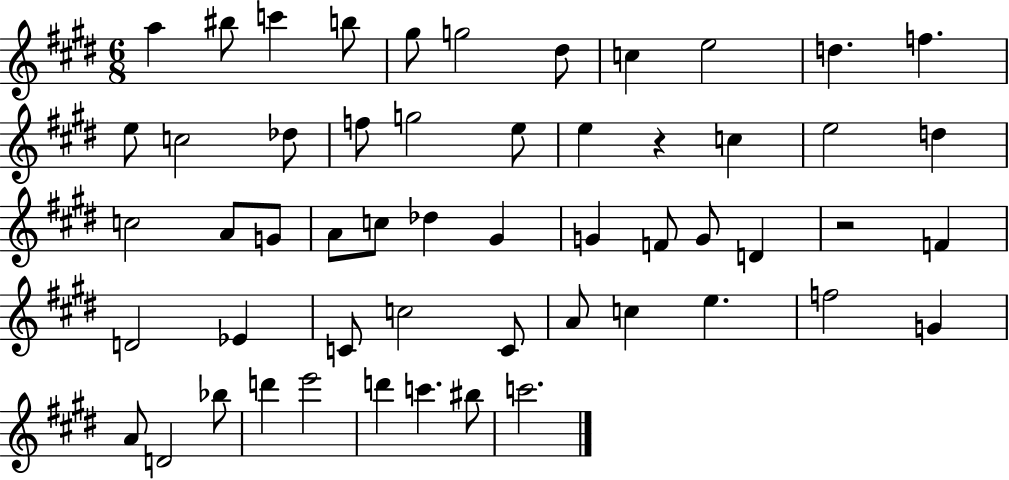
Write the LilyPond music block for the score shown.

{
  \clef treble
  \numericTimeSignature
  \time 6/8
  \key e \major
  a''4 bis''8 c'''4 b''8 | gis''8 g''2 dis''8 | c''4 e''2 | d''4. f''4. | \break e''8 c''2 des''8 | f''8 g''2 e''8 | e''4 r4 c''4 | e''2 d''4 | \break c''2 a'8 g'8 | a'8 c''8 des''4 gis'4 | g'4 f'8 g'8 d'4 | r2 f'4 | \break d'2 ees'4 | c'8 c''2 c'8 | a'8 c''4 e''4. | f''2 g'4 | \break a'8 d'2 bes''8 | d'''4 e'''2 | d'''4 c'''4. bis''8 | c'''2. | \break \bar "|."
}